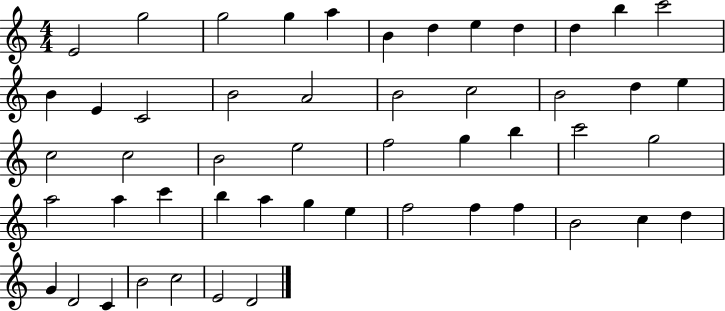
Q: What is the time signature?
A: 4/4